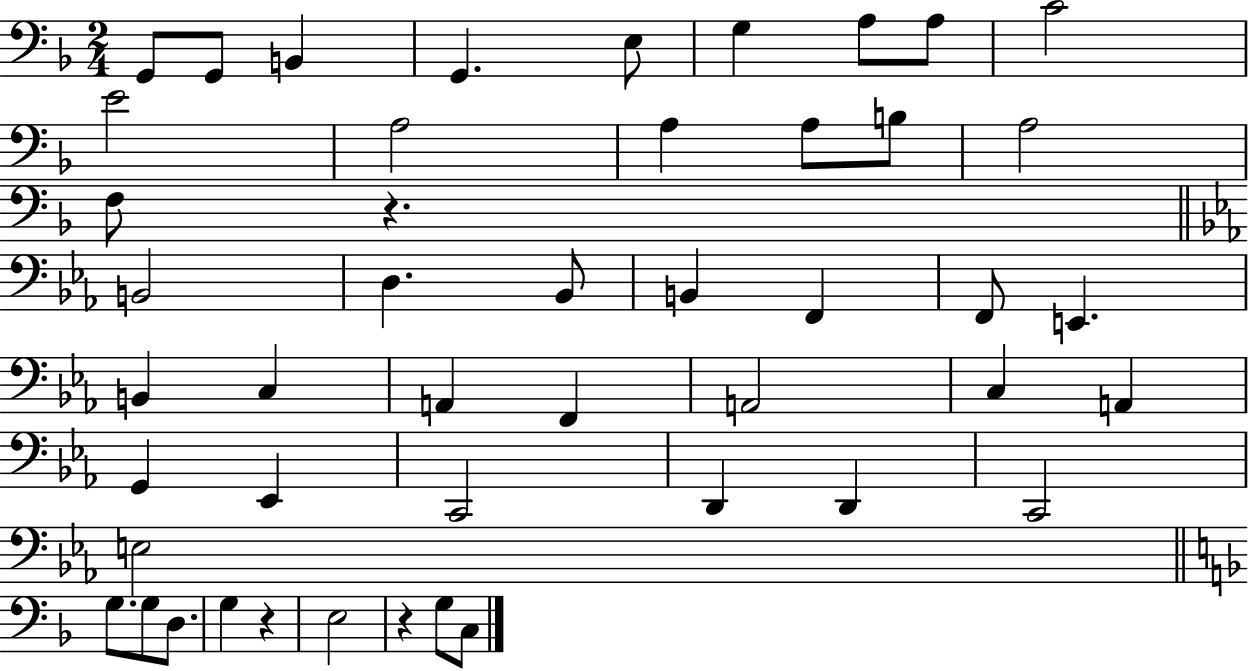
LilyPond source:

{
  \clef bass
  \numericTimeSignature
  \time 2/4
  \key f \major
  g,8 g,8 b,4 | g,4. e8 | g4 a8 a8 | c'2 | \break e'2 | a2 | a4 a8 b8 | a2 | \break f8 r4. | \bar "||" \break \key c \minor b,2 | d4. bes,8 | b,4 f,4 | f,8 e,4. | \break b,4 c4 | a,4 f,4 | a,2 | c4 a,4 | \break g,4 ees,4 | c,2 | d,4 d,4 | c,2 | \break e2 | \bar "||" \break \key f \major g8. g8 d8. | g4 r4 | e2 | r4 g8 c8 | \break \bar "|."
}